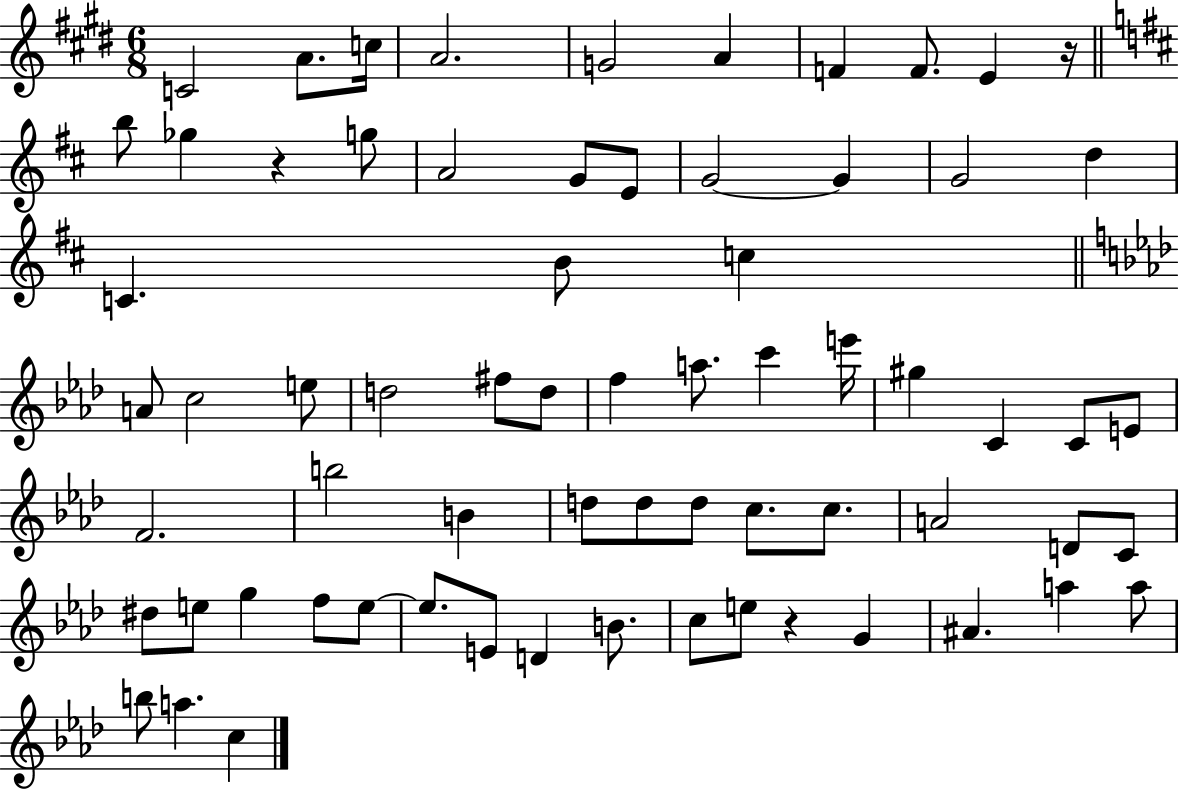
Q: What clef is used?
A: treble